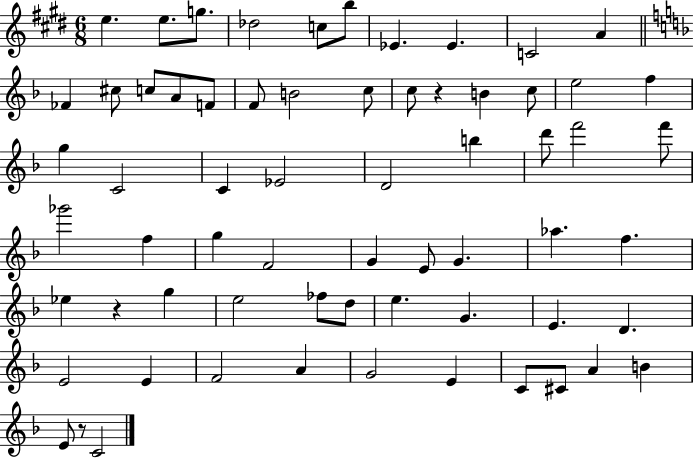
E5/q. E5/e. G5/e. Db5/h C5/e B5/e Eb4/q. Eb4/q. C4/h A4/q Fb4/q C#5/e C5/e A4/e F4/e F4/e B4/h C5/e C5/e R/q B4/q C5/e E5/h F5/q G5/q C4/h C4/q Eb4/h D4/h B5/q D6/e F6/h F6/e Gb6/h F5/q G5/q F4/h G4/q E4/e G4/q. Ab5/q. F5/q. Eb5/q R/q G5/q E5/h Fb5/e D5/e E5/q. G4/q. E4/q. D4/q. E4/h E4/q F4/h A4/q G4/h E4/q C4/e C#4/e A4/q B4/q E4/e R/e C4/h